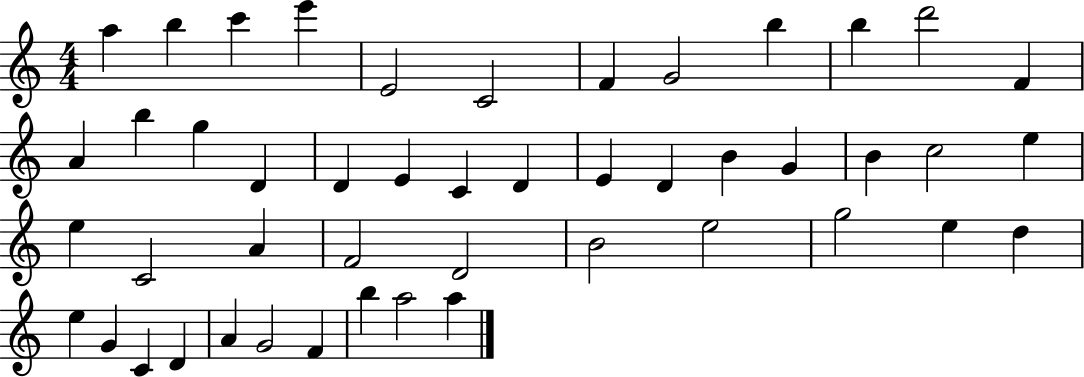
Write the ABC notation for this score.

X:1
T:
M:4/4
L:1/8
K:C
a2 b2 c'2 e'2 | E4 C4 | F2 G4 b2 | b2 d'4 F2 |
A2 b2 g2 D2 | D2 E2 C2 D2 | E2 D2 B2 G2 | B2 c4 e2 |
e2 C4 A2 | F4 D4 | B4 e4 | g4 e2 d2 |
e2 G2 C2 D2 | A2 G4 F2 | b2 a4 a2 |]